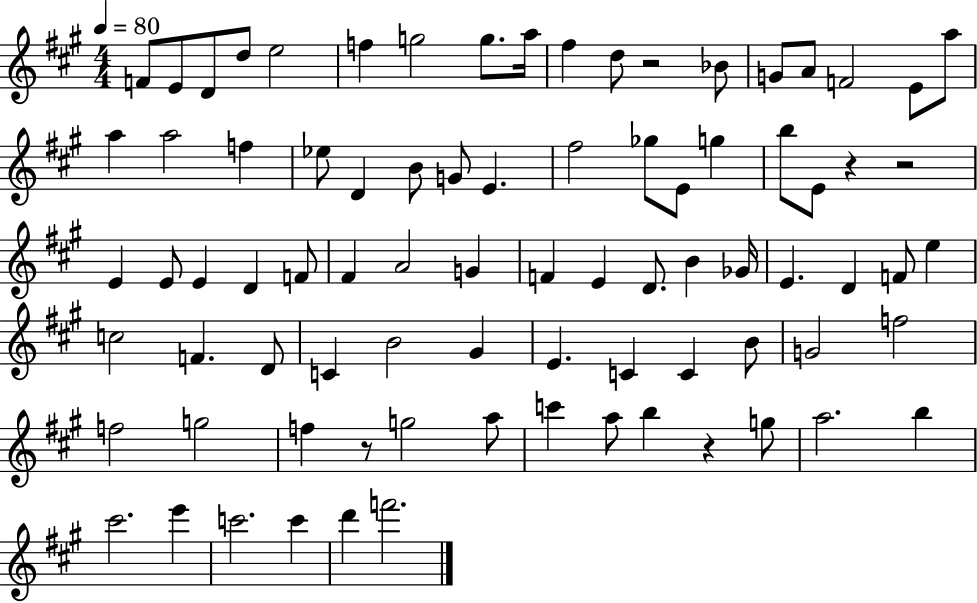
{
  \clef treble
  \numericTimeSignature
  \time 4/4
  \key a \major
  \tempo 4 = 80
  f'8 e'8 d'8 d''8 e''2 | f''4 g''2 g''8. a''16 | fis''4 d''8 r2 bes'8 | g'8 a'8 f'2 e'8 a''8 | \break a''4 a''2 f''4 | ees''8 d'4 b'8 g'8 e'4. | fis''2 ges''8 e'8 g''4 | b''8 e'8 r4 r2 | \break e'4 e'8 e'4 d'4 f'8 | fis'4 a'2 g'4 | f'4 e'4 d'8. b'4 ges'16 | e'4. d'4 f'8 e''4 | \break c''2 f'4. d'8 | c'4 b'2 gis'4 | e'4. c'4 c'4 b'8 | g'2 f''2 | \break f''2 g''2 | f''4 r8 g''2 a''8 | c'''4 a''8 b''4 r4 g''8 | a''2. b''4 | \break cis'''2. e'''4 | c'''2. c'''4 | d'''4 f'''2. | \bar "|."
}